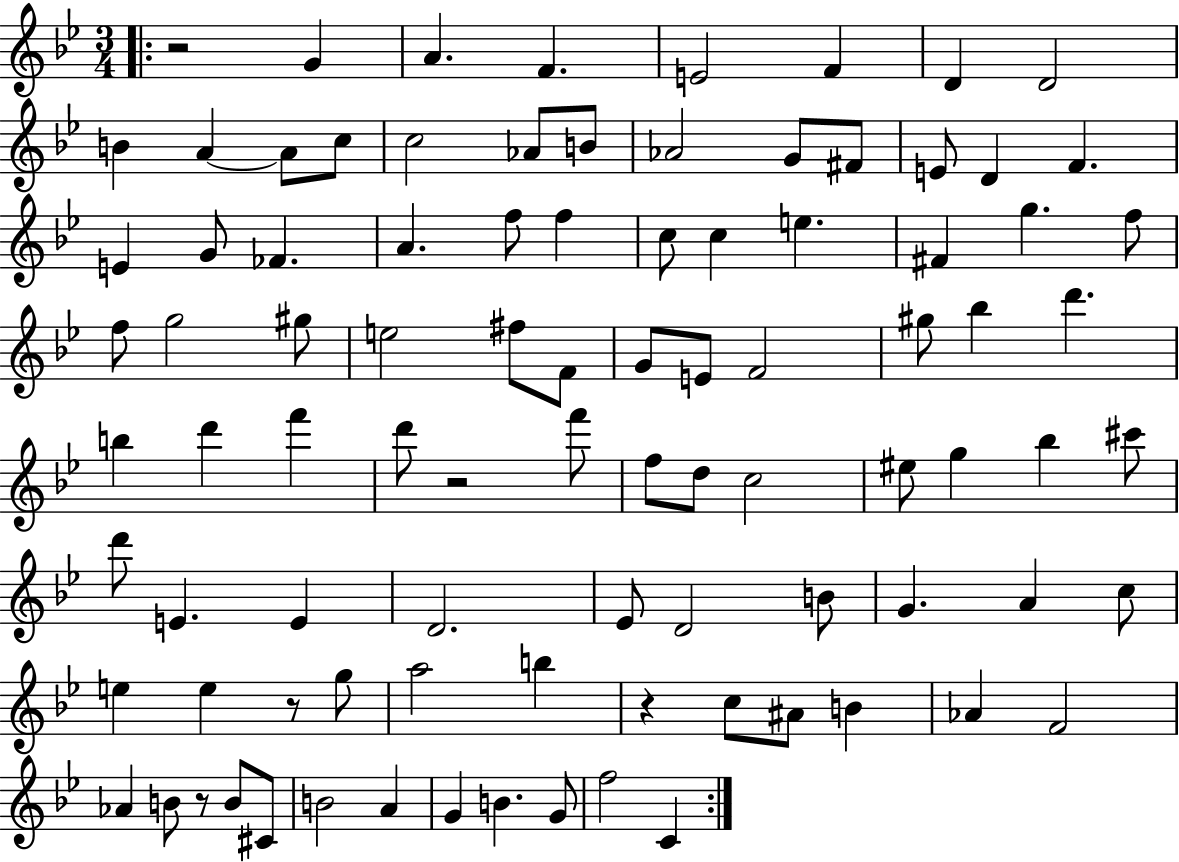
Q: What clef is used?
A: treble